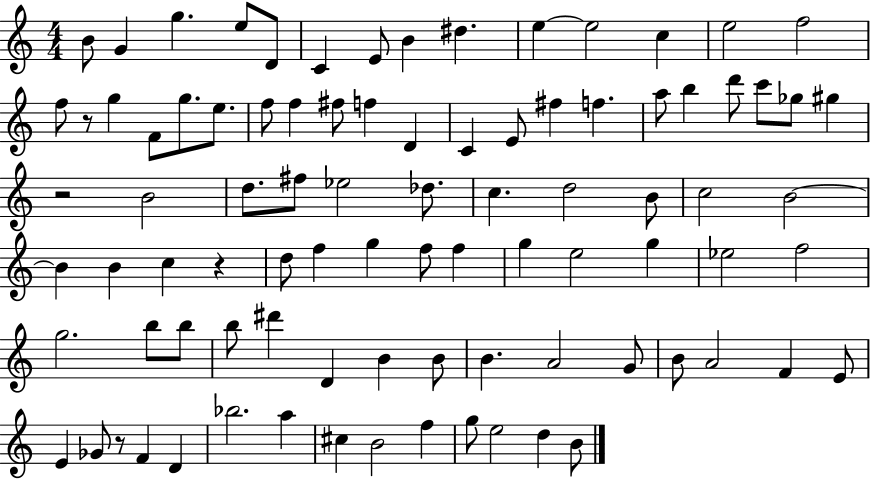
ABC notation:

X:1
T:
M:4/4
L:1/8
K:C
B G2 g3 e D | C2 E B2 ^d3 | e2- e4 c2 | e4 f4 |
f z g2 F g3/2 e3/2 | f f2 ^f =f2 D2 | C2 E ^f2 =f3 | a b2 d' c' _g ^g2 |
z4 B4 | d3/2 ^f _e4 _d3/2 | c3 d4 B | c4 B4- |
B2 B2 c2 z2 | d f2 g2 f f2 | g2 e4 g2 | _e4 f4 |
g6 b b | b ^d'2 =D2 B2 B | B3 A4 G | B A4 F2 E |
E2 _G z F2 D2 | _b6 a2 | ^c2 B4 f2 | g e4 d2 B |]